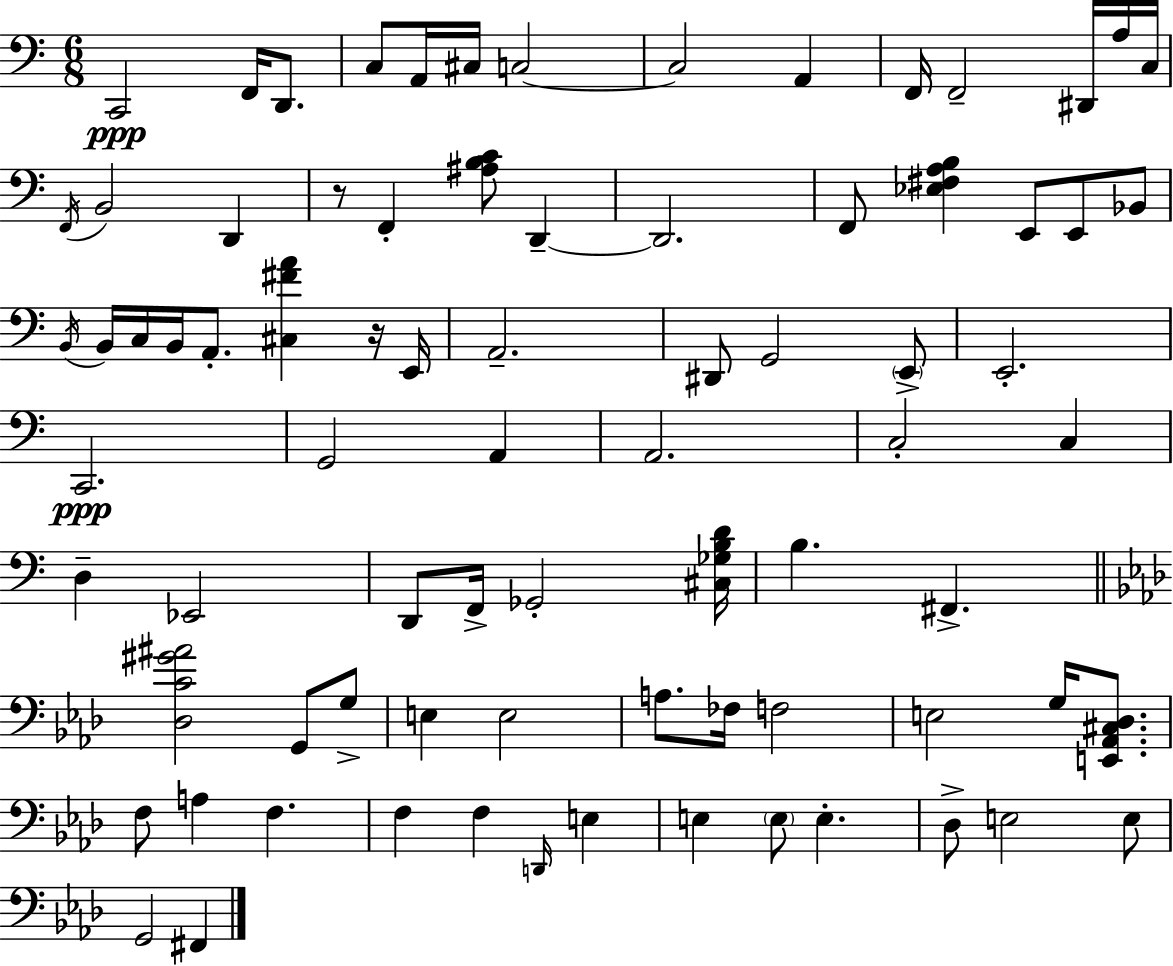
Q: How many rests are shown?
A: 2